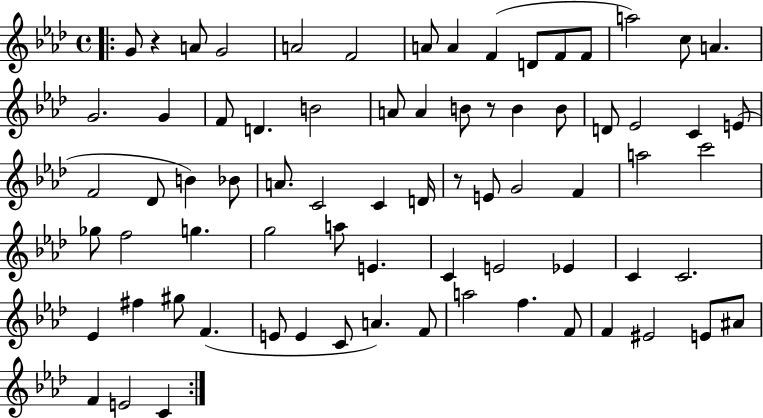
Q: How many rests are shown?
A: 3